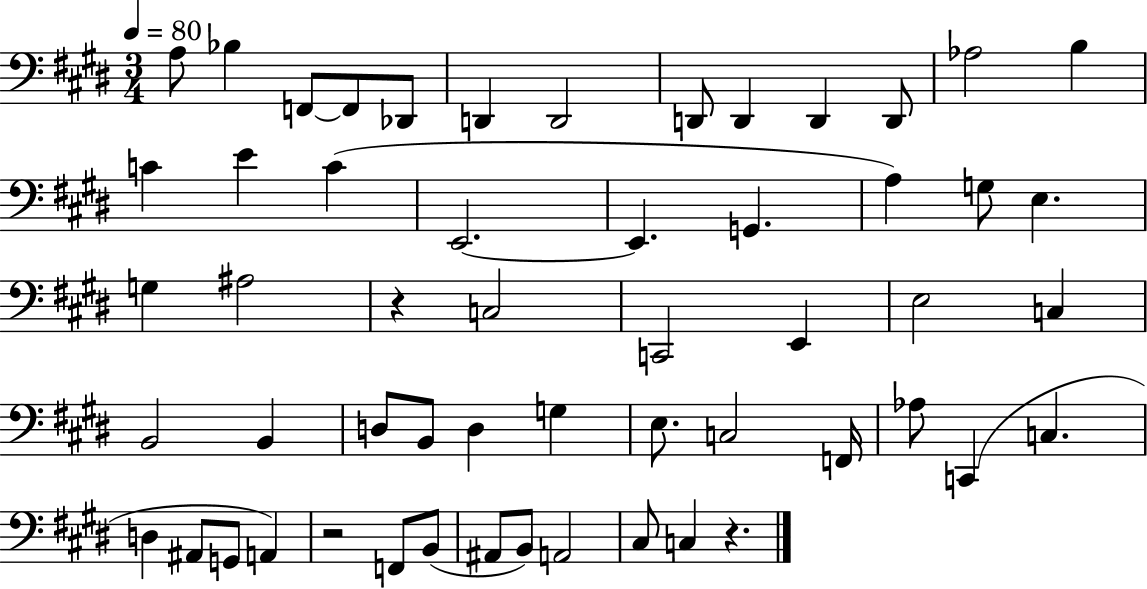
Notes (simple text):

A3/e Bb3/q F2/e F2/e Db2/e D2/q D2/h D2/e D2/q D2/q D2/e Ab3/h B3/q C4/q E4/q C4/q E2/h. E2/q. G2/q. A3/q G3/e E3/q. G3/q A#3/h R/q C3/h C2/h E2/q E3/h C3/q B2/h B2/q D3/e B2/e D3/q G3/q E3/e. C3/h F2/s Ab3/e C2/q C3/q. D3/q A#2/e G2/e A2/q R/h F2/e B2/e A#2/e B2/e A2/h C#3/e C3/q R/q.